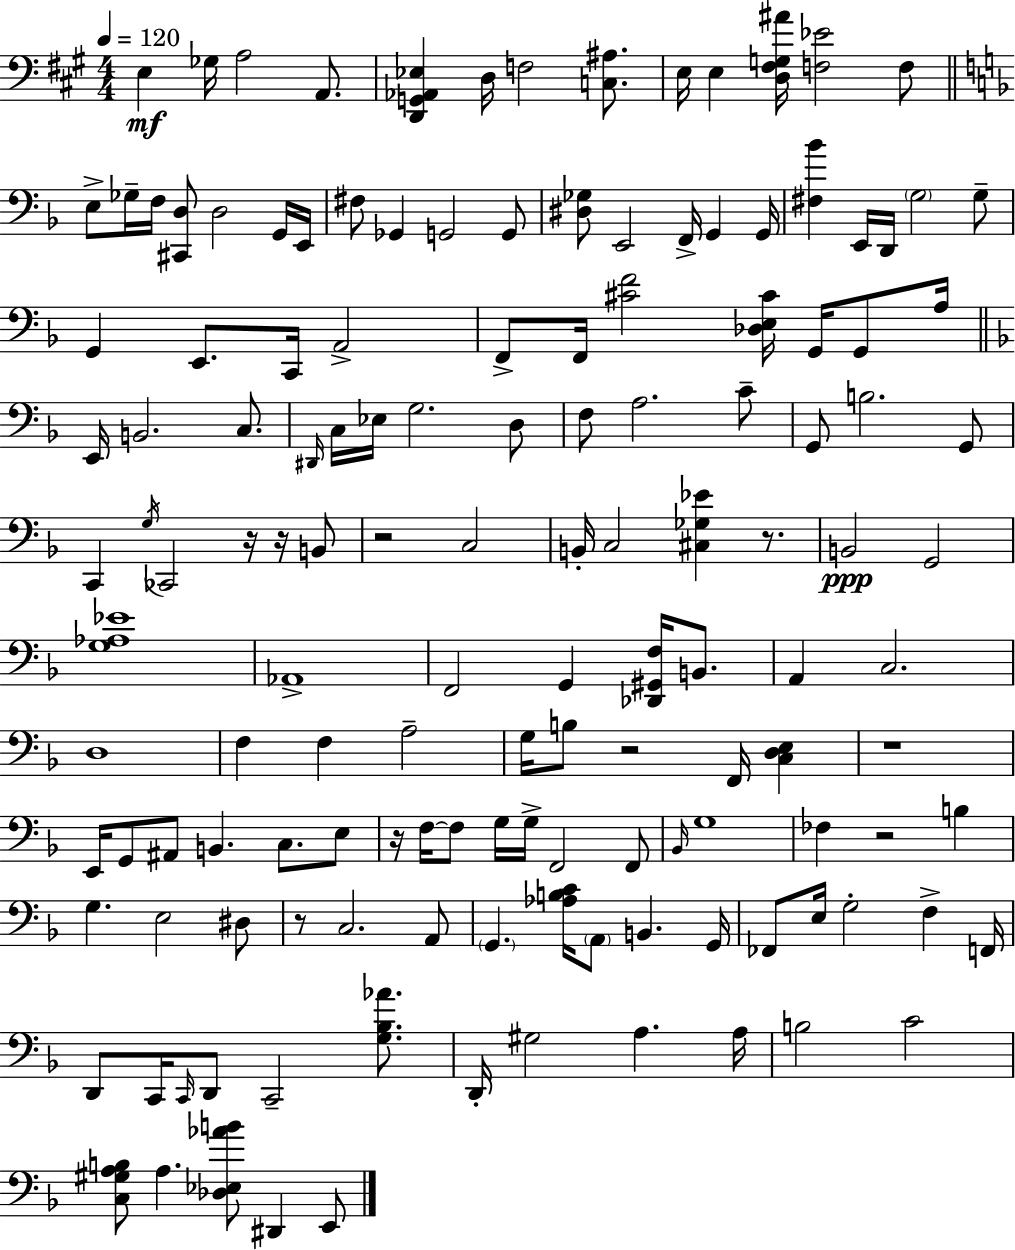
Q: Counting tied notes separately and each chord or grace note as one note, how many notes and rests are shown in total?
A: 142